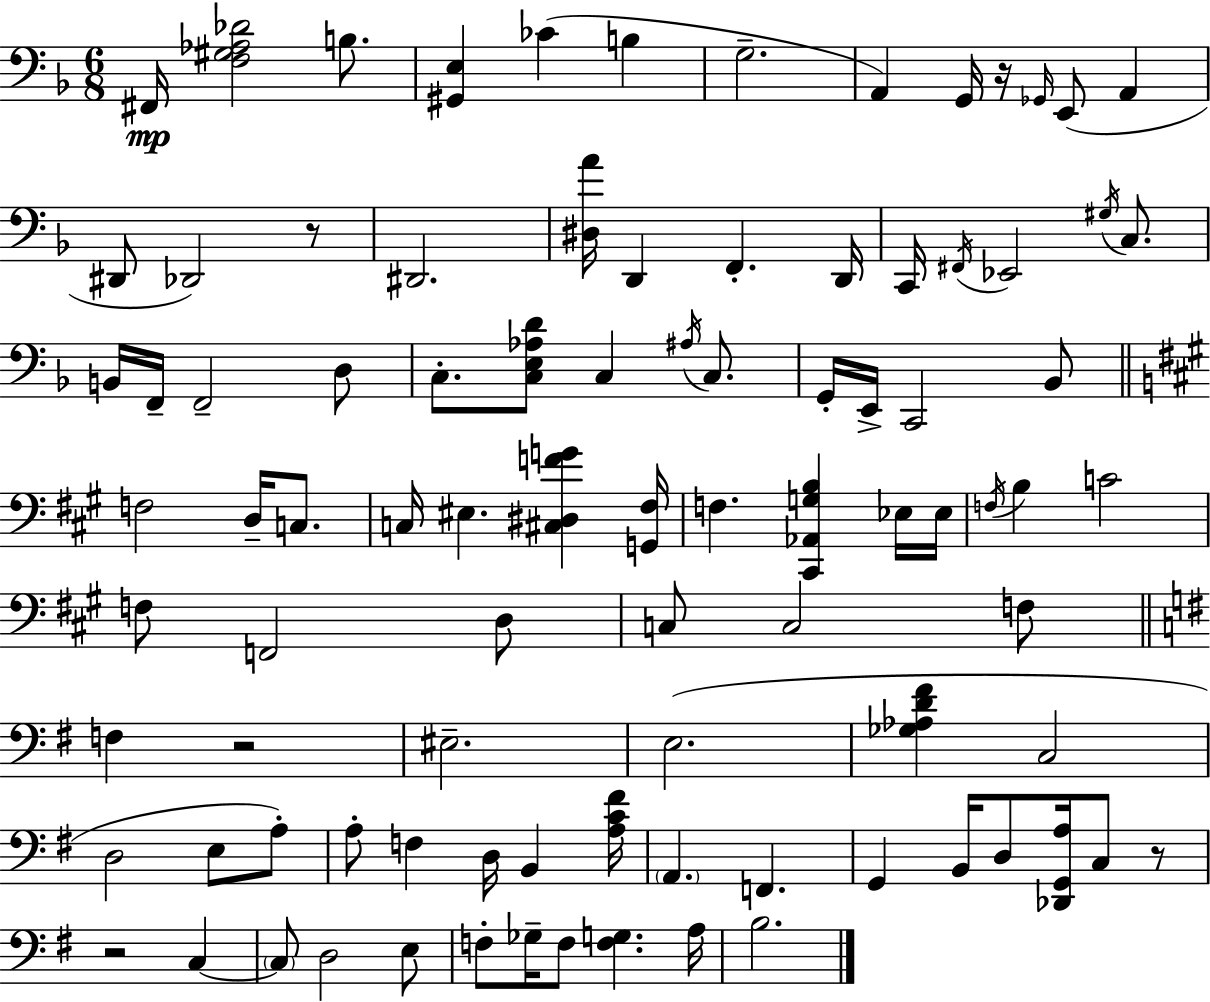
X:1
T:
M:6/8
L:1/8
K:Dm clef=bass
!mp!^F,,/2 [=F,^G,_A,_D]4 =B,3/2 | [^G,,E,]2 (_C2 =B,2 | !tenuto!G,6 | A,,2) G,,/2 z/2 {_G,,/2} (E,, A,,2 |
^D,, _D,,4) z | ^D,,6 | [^D,A]/2 =D,,2 .F,,3 =D,,/2 | C,,/2 {/^F,,/2} _E,,4 {/^G,/2} C,3/2 |
=B,,/2 !tenuto!F,,/2 !tenuto!F,,4 D, | .C,3/2 [C,E,_A,D] C,2 {/^A,/2} C,3/2 | .G,,/2 !accent!E,,/2 C,,4 B,, ||
K:A clef=bass
=F,4 !tenuto!D,/2 =C,3/2 | =C,/2 ^E,3 [^C,^D,=F=G]2 [=G,,^F,]/2 | =F,3 [C,,_A,,=G,B,]2 _E,/2 _E,/2 | {/=F,/2} B,2 =C4 |
=F, =F,,4 D, | =C, =C,4 =F, ||
K:G clef=bass
=F,2 z4 | !tenuto!^E,6 | (E,6 | [_G,_A,DF]2 C,4 |
D,4 E, .A,) | .A, =F,2 D,/2 B,,2 [A,C^F]/2 | A,,3 =F,,3 | G,,2 B,,/2 D, [_D,,G,,A,]/2 C, z |
z4 C,2- | C, D,4 E, | .=F, !tenuto!_G,/2 =F, [=F,=G,]3 A,/2 | B,6 |]